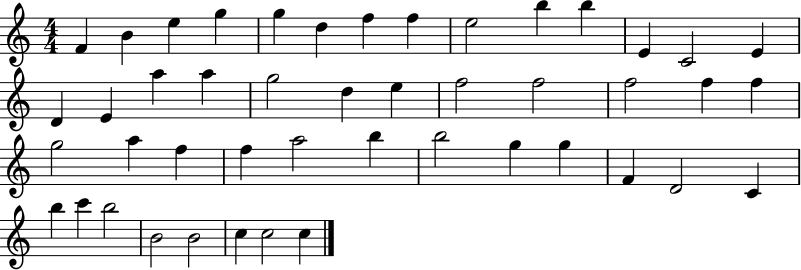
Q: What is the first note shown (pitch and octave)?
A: F4